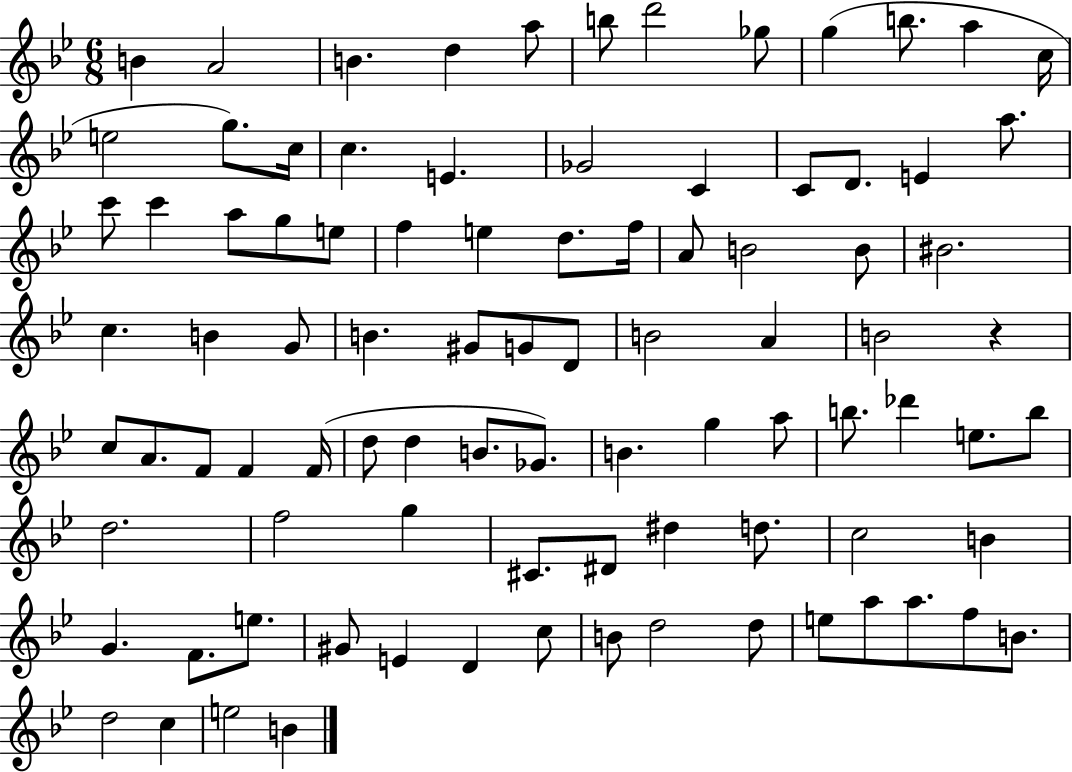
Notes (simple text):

B4/q A4/h B4/q. D5/q A5/e B5/e D6/h Gb5/e G5/q B5/e. A5/q C5/s E5/h G5/e. C5/s C5/q. E4/q. Gb4/h C4/q C4/e D4/e. E4/q A5/e. C6/e C6/q A5/e G5/e E5/e F5/q E5/q D5/e. F5/s A4/e B4/h B4/e B#4/h. C5/q. B4/q G4/e B4/q. G#4/e G4/e D4/e B4/h A4/q B4/h R/q C5/e A4/e. F4/e F4/q F4/s D5/e D5/q B4/e. Gb4/e. B4/q. G5/q A5/e B5/e. Db6/q E5/e. B5/e D5/h. F5/h G5/q C#4/e. D#4/e D#5/q D5/e. C5/h B4/q G4/q. F4/e. E5/e. G#4/e E4/q D4/q C5/e B4/e D5/h D5/e E5/e A5/e A5/e. F5/e B4/e. D5/h C5/q E5/h B4/q